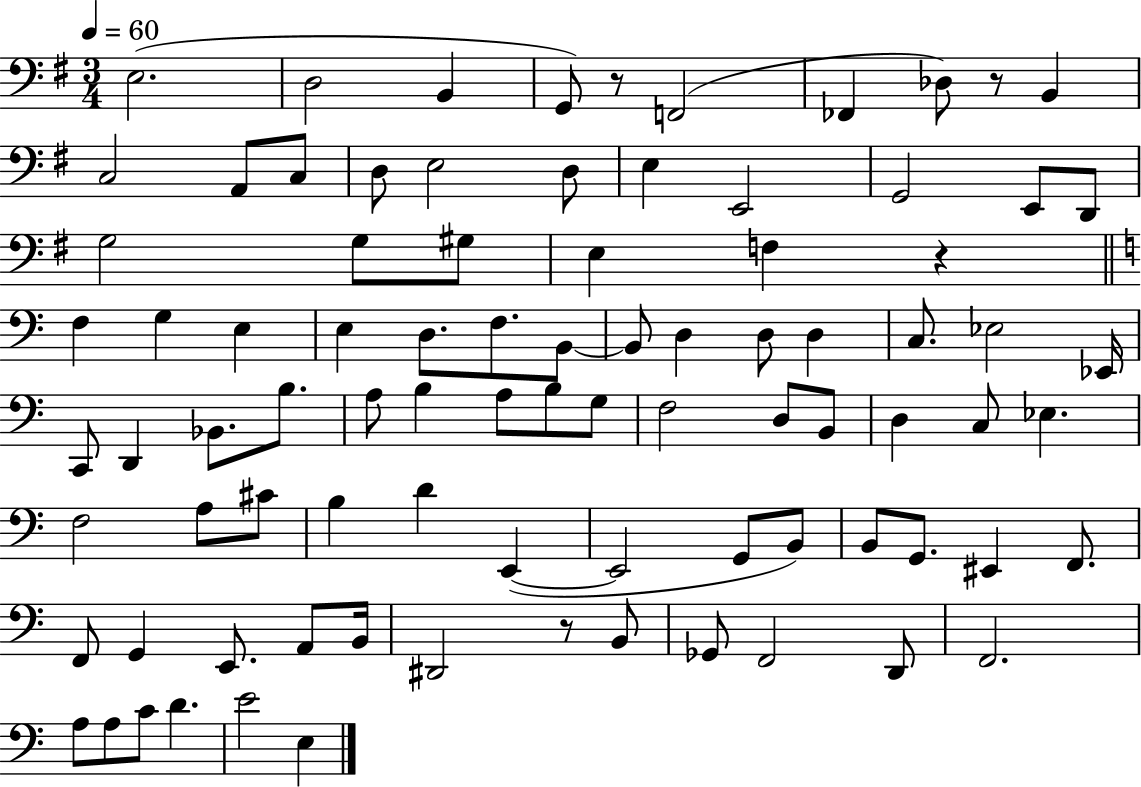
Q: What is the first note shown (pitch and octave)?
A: E3